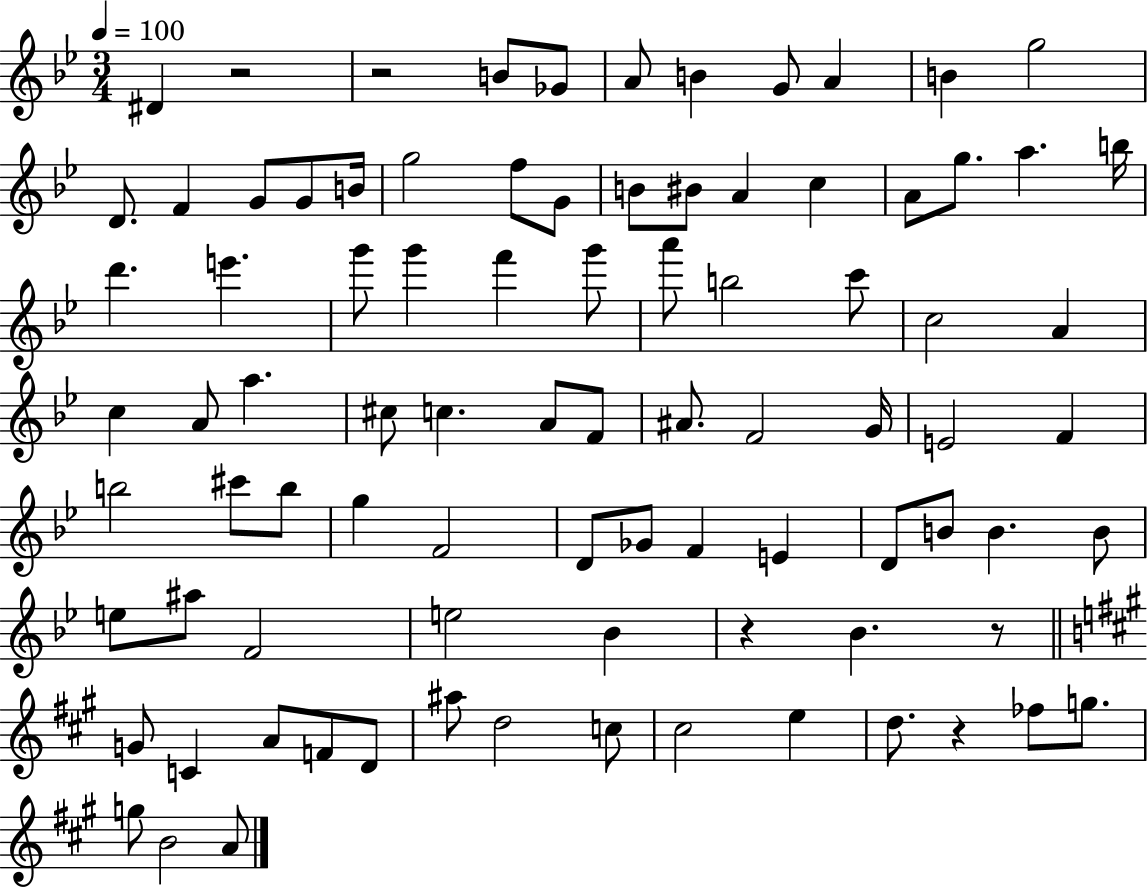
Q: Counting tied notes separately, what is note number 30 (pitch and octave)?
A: F6